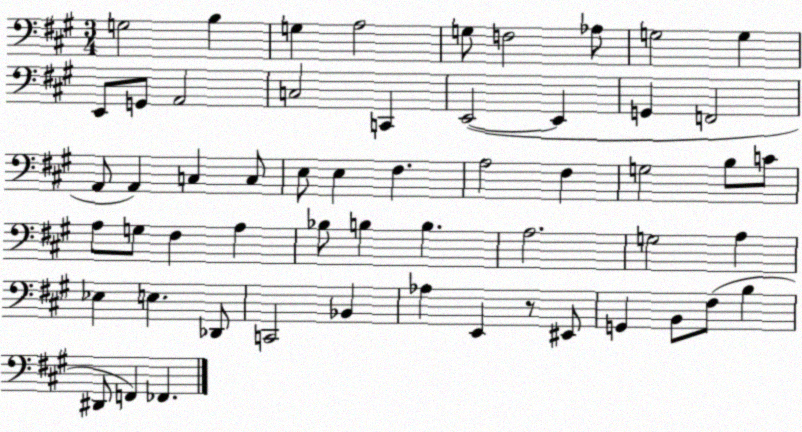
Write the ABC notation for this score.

X:1
T:
M:3/4
L:1/8
K:A clef=bass
=G,4 B,2 | =G,2 A,4 | =G, =F,4 _A, | =G,4 =G,2 |
E,, =G,, A,,4 | =C,4 =C,,2 | (E,,4- E,,2 | =G,,2 =F,,4 |
A,, A,,2) =C,2 =C, | E, E,2 F,3 | A,4 F,2 | =G,4 B, =C |
A, =G, F,2 A,2 | _B, =B,2 =B,3 | A,6 | =G,4 A,2 |
_E,2 =E,3 _D,, | =C,,4 _B,,2 | _A,2 E,,2 z ^E,, | =G,,2 B,, (F, B,2 |
^D,, =F,,2) _F,,3 |]